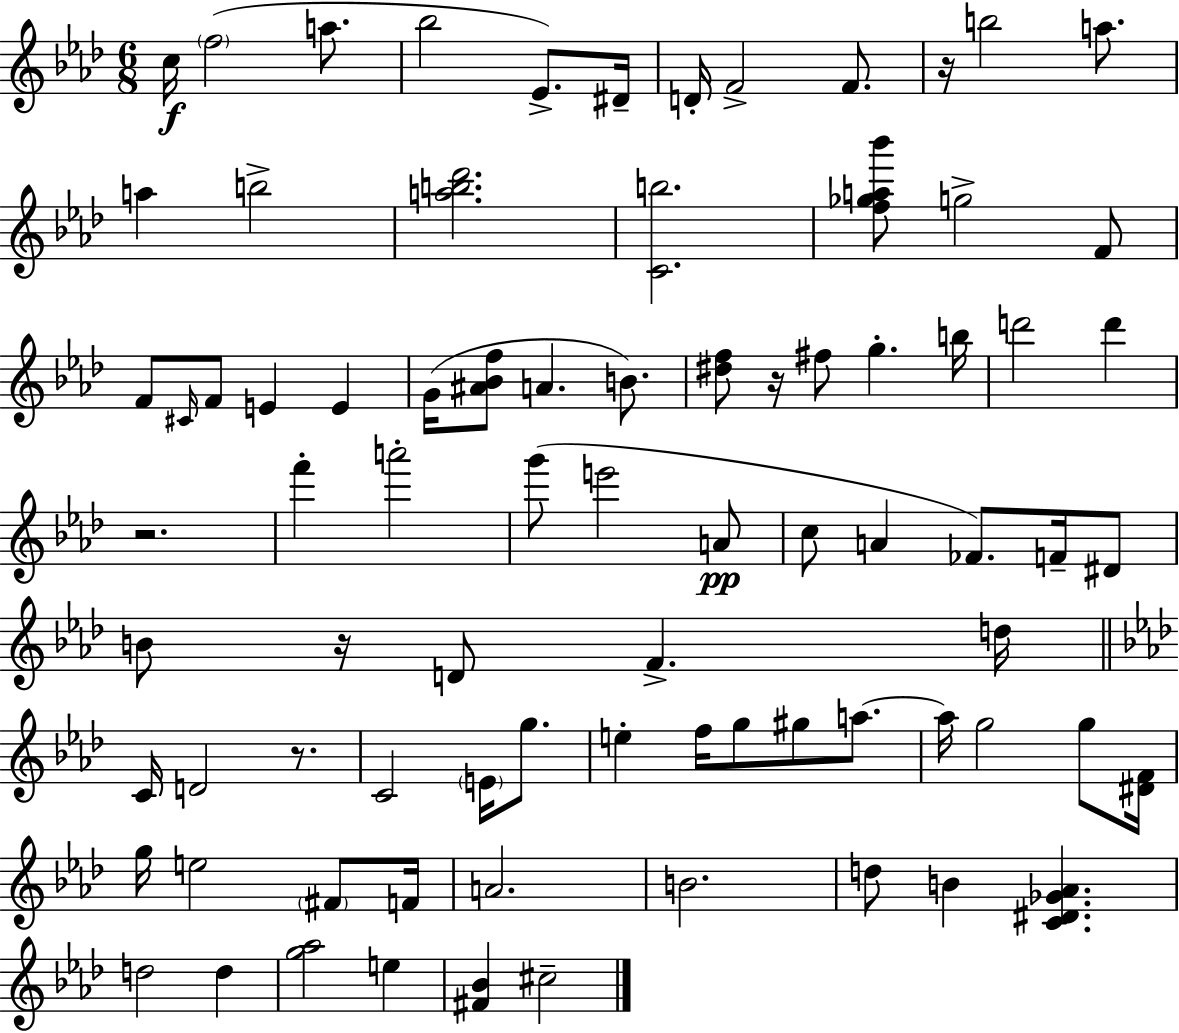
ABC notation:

X:1
T:
M:6/8
L:1/8
K:Fm
!f!c/2 (f4 =a3/2 | b4 !accent!E3/2) !tenuto!^D/2 | .=D/2 !accent!F4 F3/2 | z/2 =b4 =a3/2 |
=a2 !accent!=b4 | [=a=bd']6 | [C=b]6 | [f_g=ab'] !accent!=g4 F |
F {^C/2} F =E2 =E2 | (G/2 [^ABf] =A3 =B3/2) | [^df] z/2 ^f .g3 =b/2 | =d'4 =d'2 |
z6 | .f'2 .=a'4 | (g' =e'4 !pp!=A | c =A2 _F3/2) !tenuto!=F/2 ^D |
=B z/2 =D !accent!F3 =d/2 ||
K:Fm
C/2 =D4 z3/2 | C4 =E/2 g3/2 | .=e2 f/2 g ^g =a3/2- | =a/2 g4 g [^DF]/2 |
g/2 =e4 ^F =F/2 | =A6 | =B6 | =d =B2 [C^D_GA]3 |
=d4 =d2 | [ga]4 =e2 | [^FB]2 !tenuto!^c4 |]